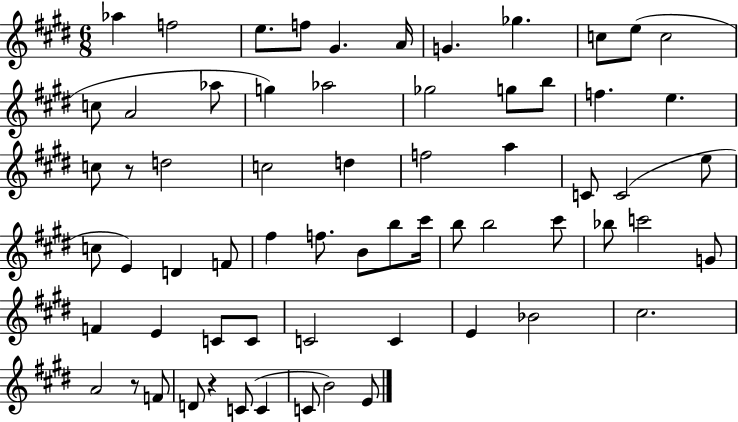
{
  \clef treble
  \numericTimeSignature
  \time 6/8
  \key e \major
  aes''4 f''2 | e''8. f''8 gis'4. a'16 | g'4. ges''4. | c''8 e''8( c''2 | \break c''8 a'2 aes''8 | g''4) aes''2 | ges''2 g''8 b''8 | f''4. e''4. | \break c''8 r8 d''2 | c''2 d''4 | f''2 a''4 | c'8 c'2( e''8 | \break c''8 e'4) d'4 f'8 | fis''4 f''8. b'8 b''8 cis'''16 | b''8 b''2 cis'''8 | bes''8 c'''2 g'8 | \break f'4 e'4 c'8 c'8 | c'2 c'4 | e'4 bes'2 | cis''2. | \break a'2 r8 f'8 | d'8 r4 c'8( c'4 | c'8 b'2) e'8 | \bar "|."
}